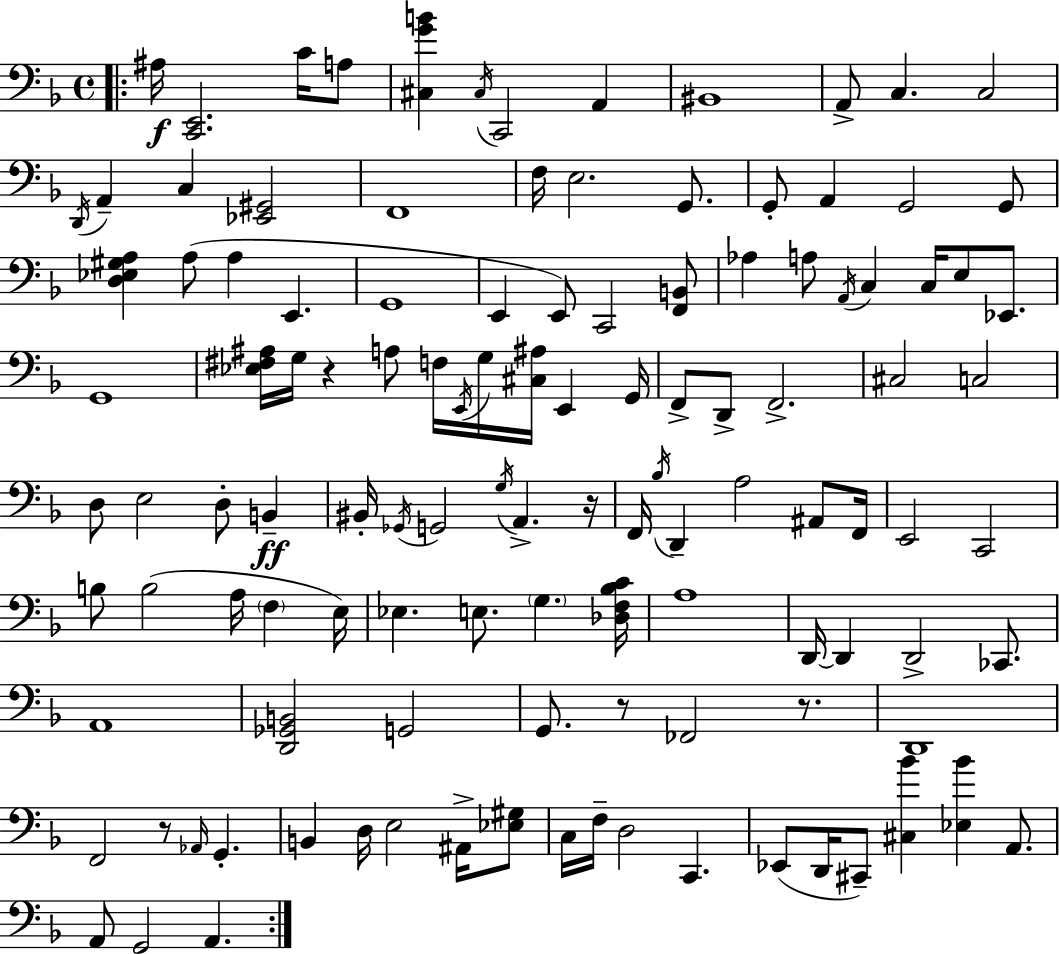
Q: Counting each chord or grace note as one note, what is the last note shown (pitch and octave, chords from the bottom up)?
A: A2